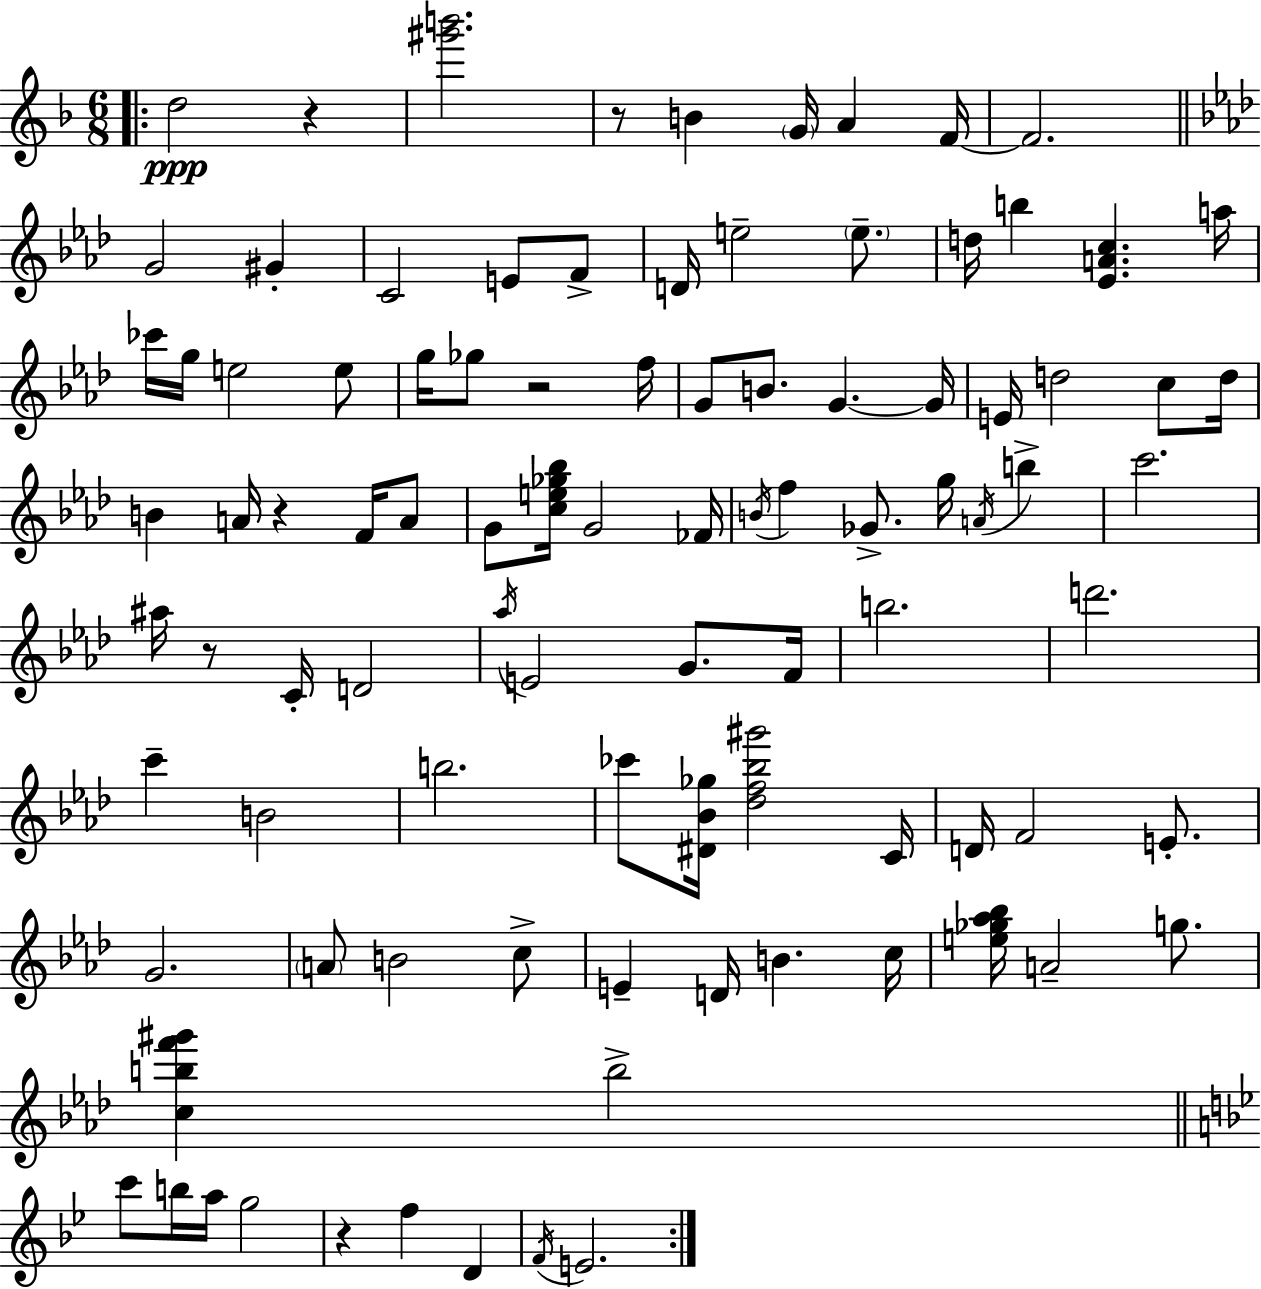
X:1
T:
M:6/8
L:1/8
K:F
|: !ppp!d4 z2 | [^g'=b']6 | z =B2 G/2 A2 F/2- | F6 ||
K:Ab
G4 .^G2 | C4 =E !accent!F | =D/2 !tenuto!=e4 !tenuto!=e3/2 | =d/2 =b2 [E=Ac]3 =a/2 |
_c'/2 g/2 =e4 =e | g/2 _g z4 f/2 | G =B3/2 G3- G/2 | =E/2 =d4 c =d/2 |
=B2 =A/2 z2 F/2 =A | G [c=e_gb]/2 =G4 _F/2 | {/=B/2} f2 !accent!_G3/2 =g/2 {/=A/2} !accent!=b2 | c'6 |
^a/2 z .C/2 =D4 | {/a/2} =E4 G3/2 F/2 | =b6 | =d'6 |
!tenuto!c'2 =B4 | =b6 | _c' [^DB_g]/2 [_dfb^g']4 =C/2 | =D/2 F4 .=E3/2 |
G6 | =A =B4 !accent!c | !tenuto!=E2 =D/2 =B3 c/2 | [=e_gab]/2 !tenuto!=A4 =g3/2 |
[c=bf'^g']2 !accent!=b4 ||
K:Bb
c' =b/2 a/2 g4 | z2 f2 D2 | {/F/2} =E6 :|